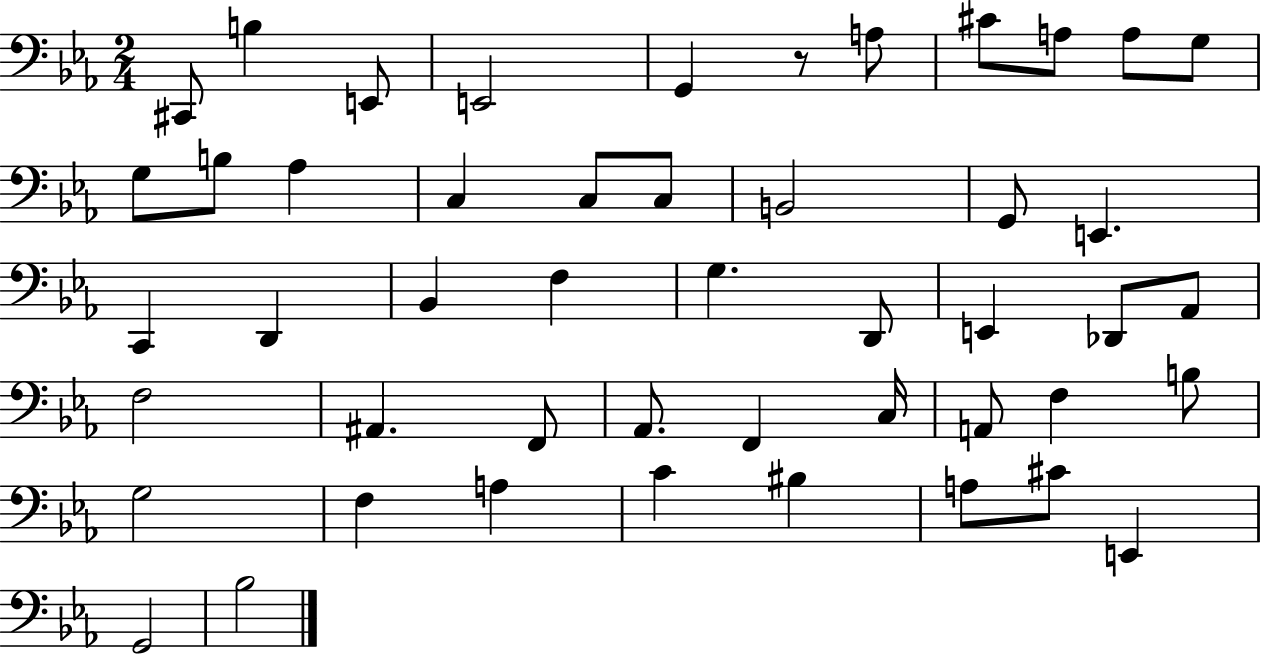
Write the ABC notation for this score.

X:1
T:
M:2/4
L:1/8
K:Eb clef=bass
^C,, =B,2 =E,, | =E,,4 | G,,2 z =A, | ^C =A, =A, G, |
G, =B, A,2 | C,2 C, C, | =B,,4 | G,, =E,,3 |
C,,2 D,,2 | B,,2 F,2 | G,3 D,, | =E,,2 _D,, A,, |
F,4 | ^A,,3 F,, | A,,3/2 F,,2 C,/2 | =A,, F,2 =B, |
G,4 | F,2 =A,2 | C2 ^B,2 | =A, ^C =E,,2 |
G,,4 | B,4 |]